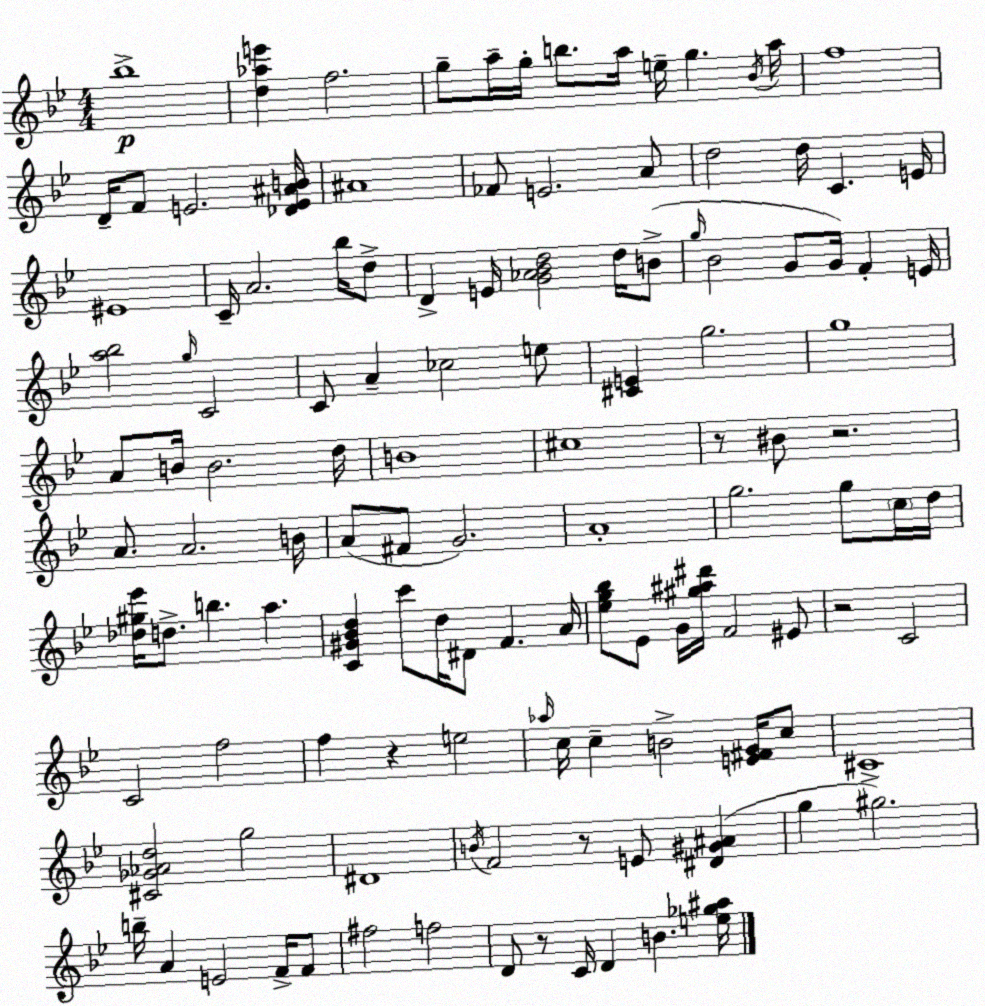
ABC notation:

X:1
T:
M:4/4
L:1/8
K:Bb
!p!!accent!b8 | [d_a=e']2 f6 | !tenuto!g !tenuto!a/2 .g/2 =b3/2 a/2 !tenuto!=e/2 g3 {/_B/2} a/2 | f8 |
!tenuto!D/2 F =E6 [_D=E^A=B]/2 | ^A8 | _F =E6 A | d4 d/2 C3 =E/2 |
^E8 | !tenuto!C/2 A6 b/2 !accent!d | !accent!D2 =E/2 [G_ABd]4 d/2 (!accent!=B | {g/2} B4 G G/2) .F2 =E/2 |
[ab]4 {g/2} C4 | C !tenuto!A2 _c4 =e | [^C=E]2 g6 | g8 |
A =B/2 =B6 d/2 | =B8 | ^c8 | z ^B z6 |
A3/2 A6 =B/2 | (A ^F G6) | .A8 | g6 g c/2 d/2 |
[_d^ge']/2 !accent!=d3/2 =b3 a3 | [C^GBd]2 c' d/2 ^D F3 A/2 | [egb] E G/2 [^g^a^d']/2 F4 ^E | z4 C4 |
C4 f4 | f2 z2 =e4 | {_a/2} c/2 !tenuto!c2 !accent!=B4 [=E^FG]/2 c | !accent!^C8 |
[^C_G_Ad]4 =g4 | ^D8 | {/=B/2} F4 z =E ([^D^G^A]2 | g2 ^g6) |
!tenuto!=b/2 A2 =E4 !accent!F/2 F | ^f4 =f4 | D z C/2 D2 =B3 [=e_g^a]/2 |]